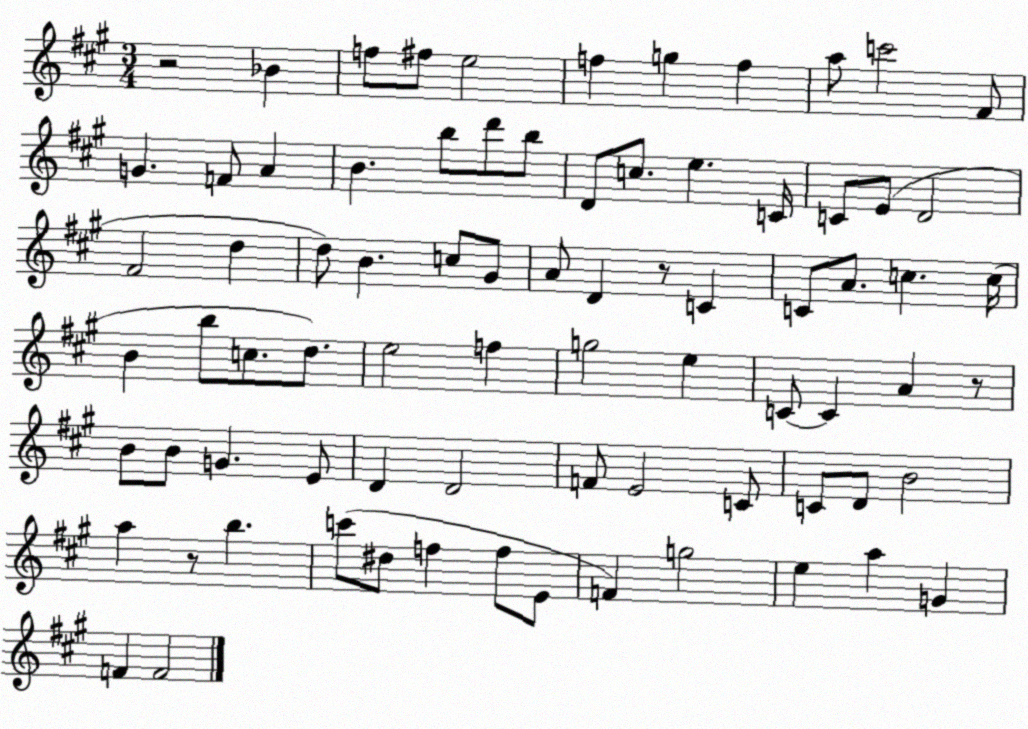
X:1
T:
M:3/4
L:1/8
K:A
z4 _B2 | =f ^f e4 | =f2 =g2 =f2 | a =c'4 F |
=G3 =F A2 | B3 b d' b | D =c3/2 e3 =C/2 | =C (E D4 |
F4 d2 | d) B3 =c G | A D2 z =C2 | =C A3/2 =c3 (=c/2 |
B2 b =c3/2 d3/2) | e4 =f2 | =g4 e2 | =C- =C2 A2 z |
B B =G3 E | D2 D4 | =F E4 =C | =C D B4 |
a2 z b3 | (=c' ^d =f2 =f E | =F2) =g4 | e2 a2 =G2 |
=F2 =F4 |]